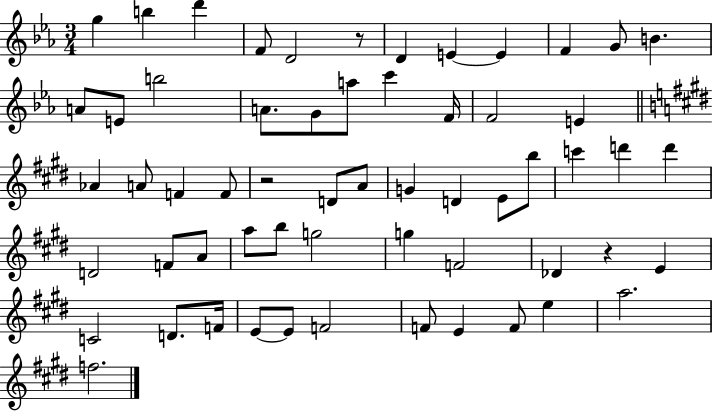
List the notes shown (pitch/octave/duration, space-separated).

G5/q B5/q D6/q F4/e D4/h R/e D4/q E4/q E4/q F4/q G4/e B4/q. A4/e E4/e B5/h A4/e. G4/e A5/e C6/q F4/s F4/h E4/q Ab4/q A4/e F4/q F4/e R/h D4/e A4/e G4/q D4/q E4/e B5/e C6/q D6/q D6/q D4/h F4/e A4/e A5/e B5/e G5/h G5/q F4/h Db4/q R/q E4/q C4/h D4/e. F4/s E4/e E4/e F4/h F4/e E4/q F4/e E5/q A5/h. F5/h.